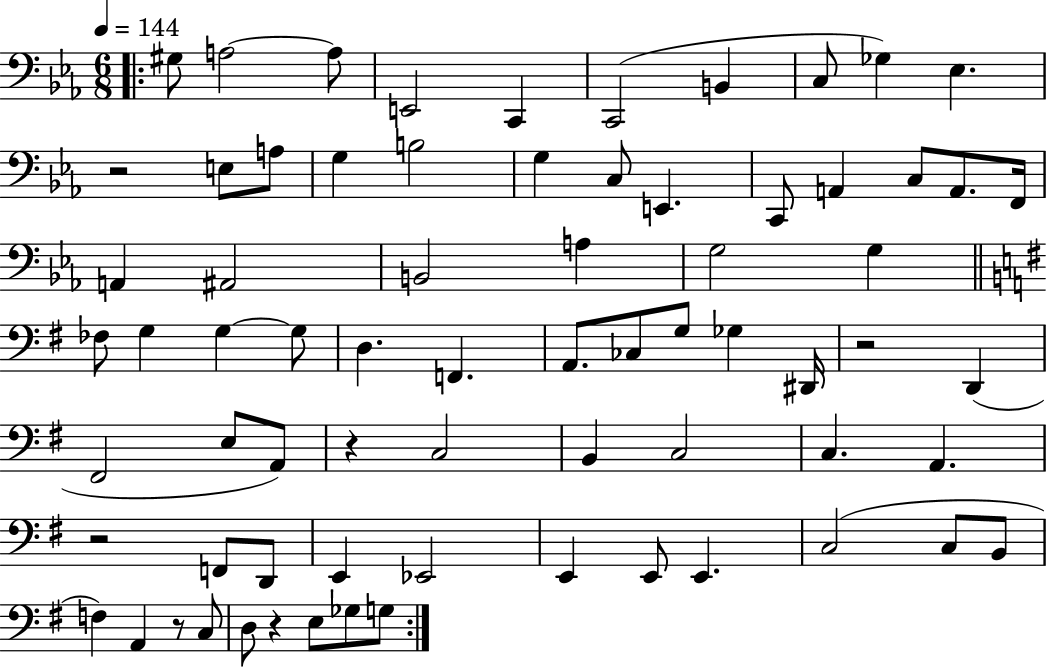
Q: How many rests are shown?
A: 6